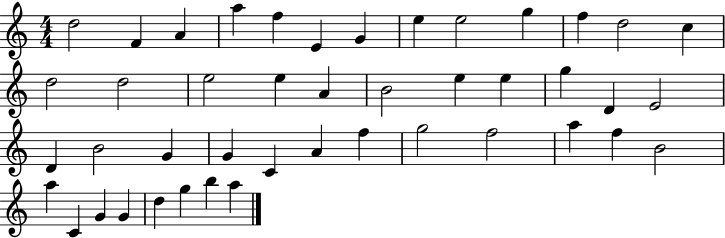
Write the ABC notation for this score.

X:1
T:
M:4/4
L:1/8
K:C
d4 F2 A2 | a2 f2 E2 G2 | e2 e4 g2 | f2 d4 c2 |
d4 d4 | e4 e2 A2 | B4 e2 e2 | g2 D2 E4 |
D2 B4 G2 | G2 C2 A2 f2 | g4 f4 | a2 f2 B4 |
a2 C2 G2 G2 | d2 g2 b2 a2 |]